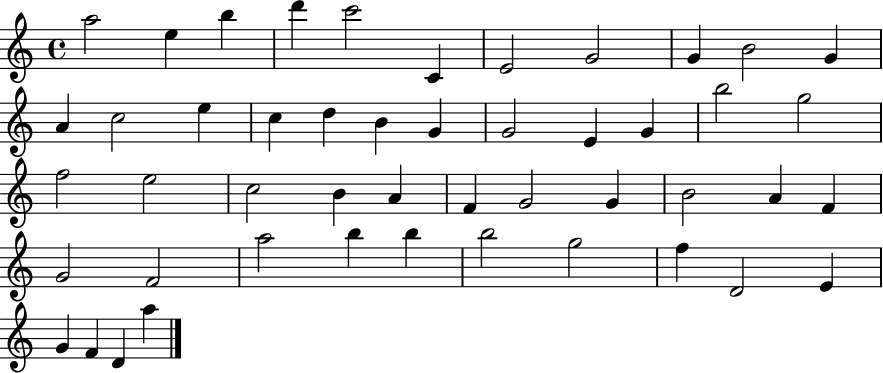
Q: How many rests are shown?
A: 0